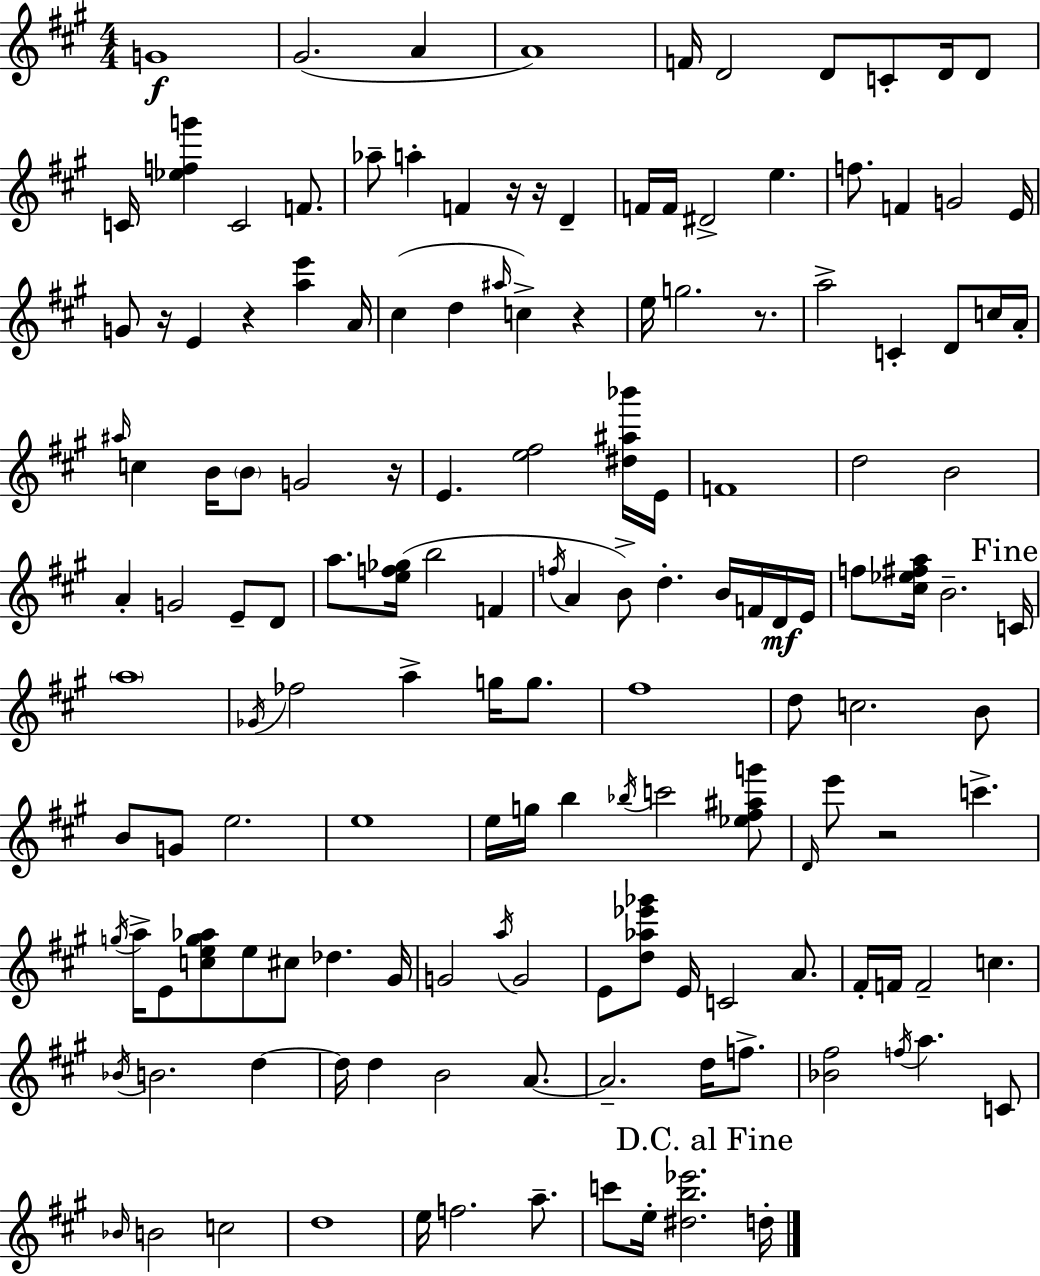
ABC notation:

X:1
T:
M:4/4
L:1/8
K:A
!f!=G8 | (G6 A2 | A8) | =F/2 D4 D .=C D/2 D |
=C/2 [_e=f=g']2 =C4 =F3/2 | !tenuto!_a .=a2 =F2 z/2 z/2 !tenuto!D2 | =F/2 =F/2 !accent!^D4 e3 | =f3/2 =F2 =G4 E/2 |
=G z/2 E2 z2 [ae']2 A/2 | (c2 d2 {^a/2} !accent!=c2) z2 | e/2 =g6 z3/2 | !accent!a4 .=C2 D =c/2 .A/2 |
{^a/2} =c2 B/2 B =G4 z/2 | E3 [ef]4 [^d^a_b']/2 E/2 | =F8 | d4 B4 |
.A2 =G4 !tenuto!E D | a3/2 ([e=f_g]/2 b4 =F2 | {/=f/2} A2 !accent!B) .d3 B/2 =F/2 !mf!D/2 E/2 | =f [c_e^fa]/2 !tenuto!B6 =C/2 "^Fine"|
a8 | {/_G/2} _f4 !accent!a2 =g/2 =g3/2 | f8 | d =c6 B |
B =G e6 | e8 | e/2 =g/2 b2 {/_b/2} =c'4 [_ef^a=g'] | {D/2} e' z4 !accent!=c'3 |
{/=g/2} !accent!a/2 E [=ce=g_a] e ^c _d3 ^G/2 | =G4 {/a/2} =G4 | E [d_a_e'_g'] =E/2 =C4 =A3/2 | .F/2 =F/2 !tenuto!=F4 =c3 |
{/_B/2} =B6 d2- | d/2 d2 B4 A3/2- | !tenuto!A6 d/2 !accent!=f3/2 | [_Bf]4 {/=f/2} a3 =C |
{_B/2} =B4 =c4 | d8 | e/2 =f6 !tenuto!a3/2 | =c' .e/2 [^db_e']6 .=d/2 "^D.C. al Fine"|]